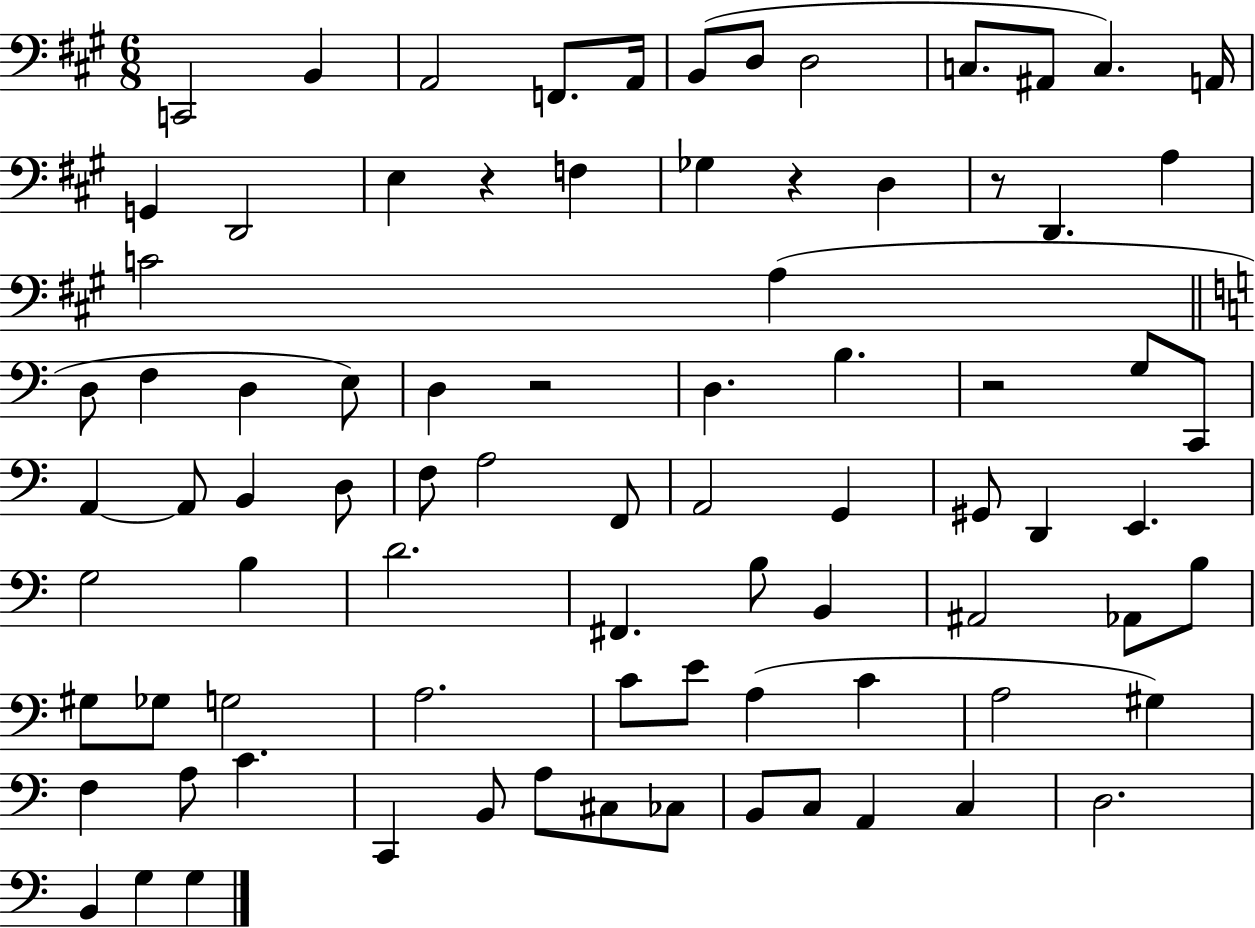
C2/h B2/q A2/h F2/e. A2/s B2/e D3/e D3/h C3/e. A#2/e C3/q. A2/s G2/q D2/h E3/q R/q F3/q Gb3/q R/q D3/q R/e D2/q. A3/q C4/h A3/q D3/e F3/q D3/q E3/e D3/q R/h D3/q. B3/q. R/h G3/e C2/e A2/q A2/e B2/q D3/e F3/e A3/h F2/e A2/h G2/q G#2/e D2/q E2/q. G3/h B3/q D4/h. F#2/q. B3/e B2/q A#2/h Ab2/e B3/e G#3/e Gb3/e G3/h A3/h. C4/e E4/e A3/q C4/q A3/h G#3/q F3/q A3/e C4/q. C2/q B2/e A3/e C#3/e Cb3/e B2/e C3/e A2/q C3/q D3/h. B2/q G3/q G3/q